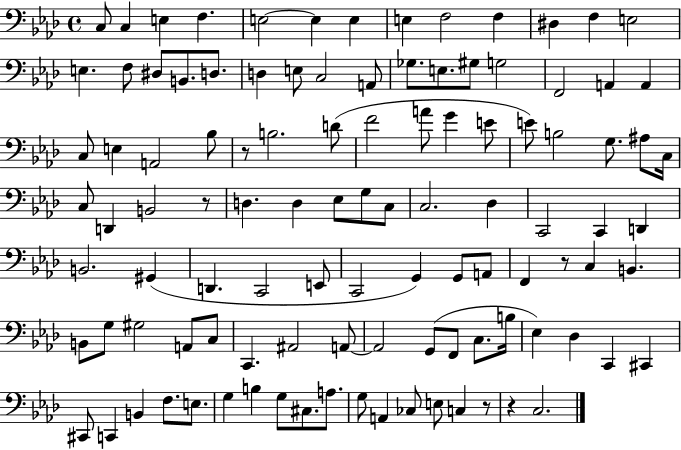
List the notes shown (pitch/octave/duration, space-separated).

C3/e C3/q E3/q F3/q. E3/h E3/q E3/q E3/q F3/h F3/q D#3/q F3/q E3/h E3/q. F3/e D#3/e B2/e. D3/e. D3/q E3/e C3/h A2/e Gb3/e. E3/e. G#3/e G3/h F2/h A2/q A2/q C3/e E3/q A2/h Bb3/e R/e B3/h. D4/e F4/h A4/e G4/q E4/e E4/e B3/h G3/e. A#3/e C3/s C3/e D2/q B2/h R/e D3/q. D3/q Eb3/e G3/e C3/e C3/h. Db3/q C2/h C2/q D2/q B2/h. G#2/q D2/q. C2/h E2/e C2/h G2/q G2/e A2/e F2/q R/e C3/q B2/q. B2/e G3/e G#3/h A2/e C3/e C2/q. A#2/h A2/e A2/h G2/e F2/e C3/e. B3/s Eb3/q Db3/q C2/q C#2/q C#2/e C2/q B2/q F3/e. E3/e. G3/q B3/q G3/e C#3/e. A3/e. G3/e A2/q Cb3/e E3/e C3/q R/e R/q C3/h.